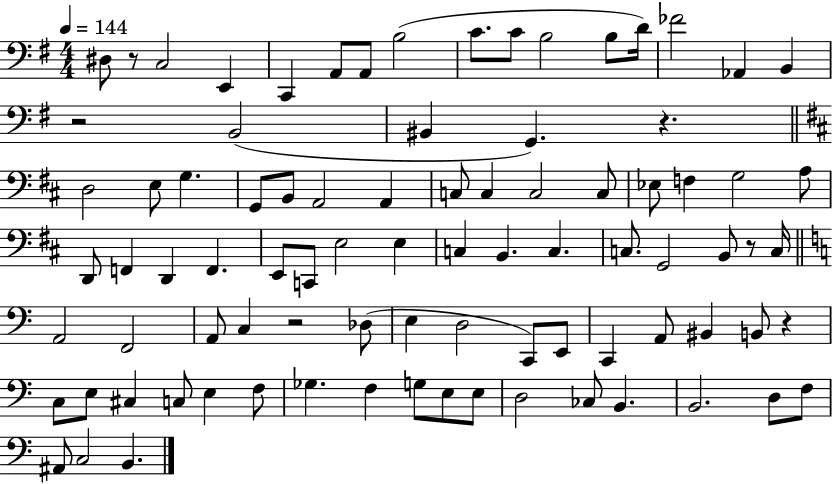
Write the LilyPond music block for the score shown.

{
  \clef bass
  \numericTimeSignature
  \time 4/4
  \key g \major
  \tempo 4 = 144
  dis8 r8 c2 e,4 | c,4 a,8 a,8 b2( | c'8. c'8 b2 b8 d'16) | fes'2 aes,4 b,4 | \break r2 b,2( | bis,4 g,4.) r4. | \bar "||" \break \key b \minor d2 e8 g4. | g,8 b,8 a,2 a,4 | c8 c4 c2 c8 | ees8 f4 g2 a8 | \break d,8 f,4 d,4 f,4. | e,8 c,8 e2 e4 | c4 b,4. c4. | c8. g,2 b,8 r8 c16 | \break \bar "||" \break \key c \major a,2 f,2 | a,8 c4 r2 des8( | e4 d2 c,8) e,8 | c,4 a,8 bis,4 b,8 r4 | \break c8 e8 cis4 c8 e4 f8 | ges4. f4 g8 e8 e8 | d2 ces8 b,4. | b,2. d8 f8 | \break ais,8 c2 b,4. | \bar "|."
}